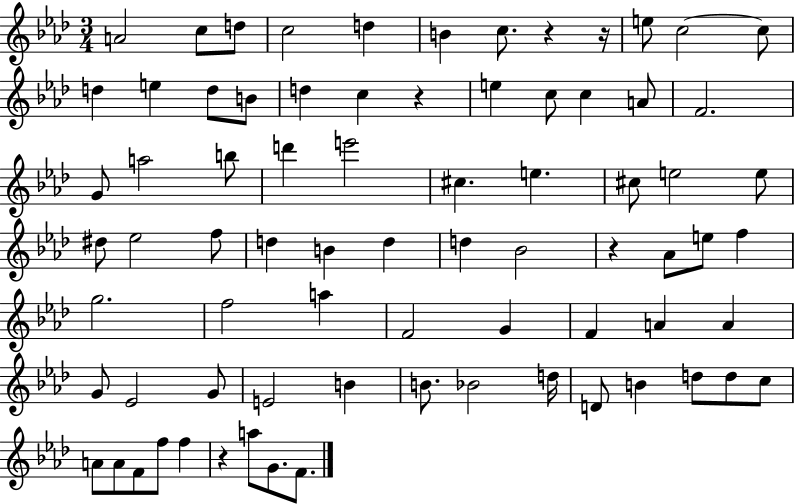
{
  \clef treble
  \numericTimeSignature
  \time 3/4
  \key aes \major
  a'2 c''8 d''8 | c''2 d''4 | b'4 c''8. r4 r16 | e''8 c''2~ c''8 | \break d''4 e''4 d''8 b'8 | d''4 c''4 r4 | e''4 c''8 c''4 a'8 | f'2. | \break g'8 a''2 b''8 | d'''4 e'''2 | cis''4. e''4. | cis''8 e''2 e''8 | \break dis''8 ees''2 f''8 | d''4 b'4 d''4 | d''4 bes'2 | r4 aes'8 e''8 f''4 | \break g''2. | f''2 a''4 | f'2 g'4 | f'4 a'4 a'4 | \break g'8 ees'2 g'8 | e'2 b'4 | b'8. bes'2 d''16 | d'8 b'4 d''8 d''8 c''8 | \break a'8 a'8 f'8 f''8 f''4 | r4 a''8 g'8. f'8. | \bar "|."
}